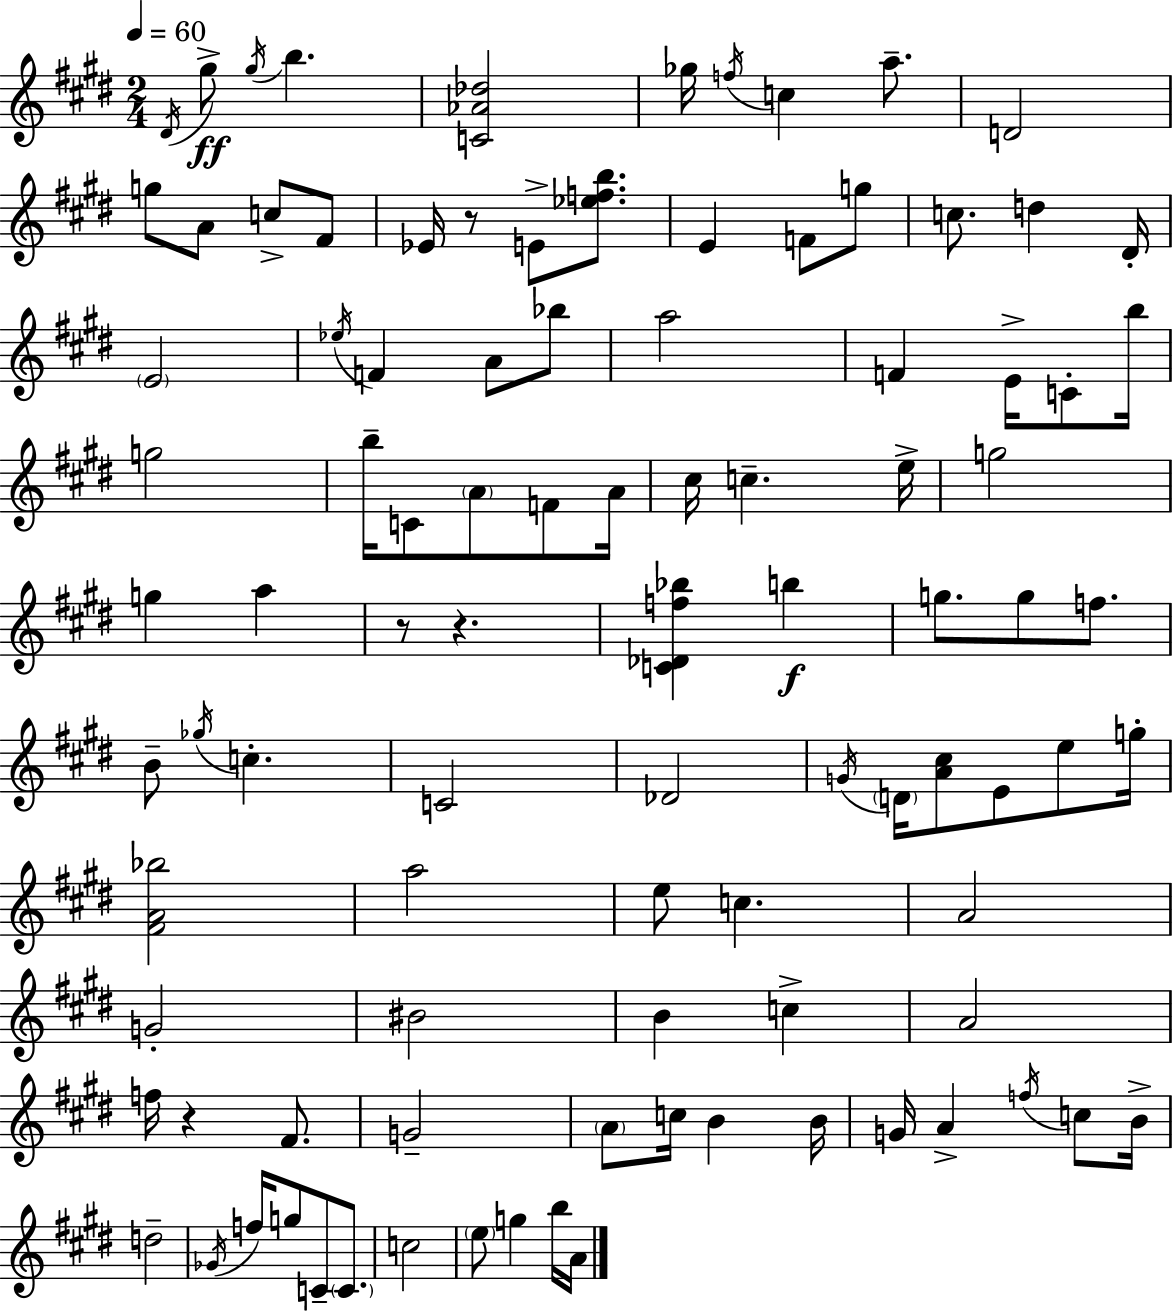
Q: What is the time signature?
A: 2/4